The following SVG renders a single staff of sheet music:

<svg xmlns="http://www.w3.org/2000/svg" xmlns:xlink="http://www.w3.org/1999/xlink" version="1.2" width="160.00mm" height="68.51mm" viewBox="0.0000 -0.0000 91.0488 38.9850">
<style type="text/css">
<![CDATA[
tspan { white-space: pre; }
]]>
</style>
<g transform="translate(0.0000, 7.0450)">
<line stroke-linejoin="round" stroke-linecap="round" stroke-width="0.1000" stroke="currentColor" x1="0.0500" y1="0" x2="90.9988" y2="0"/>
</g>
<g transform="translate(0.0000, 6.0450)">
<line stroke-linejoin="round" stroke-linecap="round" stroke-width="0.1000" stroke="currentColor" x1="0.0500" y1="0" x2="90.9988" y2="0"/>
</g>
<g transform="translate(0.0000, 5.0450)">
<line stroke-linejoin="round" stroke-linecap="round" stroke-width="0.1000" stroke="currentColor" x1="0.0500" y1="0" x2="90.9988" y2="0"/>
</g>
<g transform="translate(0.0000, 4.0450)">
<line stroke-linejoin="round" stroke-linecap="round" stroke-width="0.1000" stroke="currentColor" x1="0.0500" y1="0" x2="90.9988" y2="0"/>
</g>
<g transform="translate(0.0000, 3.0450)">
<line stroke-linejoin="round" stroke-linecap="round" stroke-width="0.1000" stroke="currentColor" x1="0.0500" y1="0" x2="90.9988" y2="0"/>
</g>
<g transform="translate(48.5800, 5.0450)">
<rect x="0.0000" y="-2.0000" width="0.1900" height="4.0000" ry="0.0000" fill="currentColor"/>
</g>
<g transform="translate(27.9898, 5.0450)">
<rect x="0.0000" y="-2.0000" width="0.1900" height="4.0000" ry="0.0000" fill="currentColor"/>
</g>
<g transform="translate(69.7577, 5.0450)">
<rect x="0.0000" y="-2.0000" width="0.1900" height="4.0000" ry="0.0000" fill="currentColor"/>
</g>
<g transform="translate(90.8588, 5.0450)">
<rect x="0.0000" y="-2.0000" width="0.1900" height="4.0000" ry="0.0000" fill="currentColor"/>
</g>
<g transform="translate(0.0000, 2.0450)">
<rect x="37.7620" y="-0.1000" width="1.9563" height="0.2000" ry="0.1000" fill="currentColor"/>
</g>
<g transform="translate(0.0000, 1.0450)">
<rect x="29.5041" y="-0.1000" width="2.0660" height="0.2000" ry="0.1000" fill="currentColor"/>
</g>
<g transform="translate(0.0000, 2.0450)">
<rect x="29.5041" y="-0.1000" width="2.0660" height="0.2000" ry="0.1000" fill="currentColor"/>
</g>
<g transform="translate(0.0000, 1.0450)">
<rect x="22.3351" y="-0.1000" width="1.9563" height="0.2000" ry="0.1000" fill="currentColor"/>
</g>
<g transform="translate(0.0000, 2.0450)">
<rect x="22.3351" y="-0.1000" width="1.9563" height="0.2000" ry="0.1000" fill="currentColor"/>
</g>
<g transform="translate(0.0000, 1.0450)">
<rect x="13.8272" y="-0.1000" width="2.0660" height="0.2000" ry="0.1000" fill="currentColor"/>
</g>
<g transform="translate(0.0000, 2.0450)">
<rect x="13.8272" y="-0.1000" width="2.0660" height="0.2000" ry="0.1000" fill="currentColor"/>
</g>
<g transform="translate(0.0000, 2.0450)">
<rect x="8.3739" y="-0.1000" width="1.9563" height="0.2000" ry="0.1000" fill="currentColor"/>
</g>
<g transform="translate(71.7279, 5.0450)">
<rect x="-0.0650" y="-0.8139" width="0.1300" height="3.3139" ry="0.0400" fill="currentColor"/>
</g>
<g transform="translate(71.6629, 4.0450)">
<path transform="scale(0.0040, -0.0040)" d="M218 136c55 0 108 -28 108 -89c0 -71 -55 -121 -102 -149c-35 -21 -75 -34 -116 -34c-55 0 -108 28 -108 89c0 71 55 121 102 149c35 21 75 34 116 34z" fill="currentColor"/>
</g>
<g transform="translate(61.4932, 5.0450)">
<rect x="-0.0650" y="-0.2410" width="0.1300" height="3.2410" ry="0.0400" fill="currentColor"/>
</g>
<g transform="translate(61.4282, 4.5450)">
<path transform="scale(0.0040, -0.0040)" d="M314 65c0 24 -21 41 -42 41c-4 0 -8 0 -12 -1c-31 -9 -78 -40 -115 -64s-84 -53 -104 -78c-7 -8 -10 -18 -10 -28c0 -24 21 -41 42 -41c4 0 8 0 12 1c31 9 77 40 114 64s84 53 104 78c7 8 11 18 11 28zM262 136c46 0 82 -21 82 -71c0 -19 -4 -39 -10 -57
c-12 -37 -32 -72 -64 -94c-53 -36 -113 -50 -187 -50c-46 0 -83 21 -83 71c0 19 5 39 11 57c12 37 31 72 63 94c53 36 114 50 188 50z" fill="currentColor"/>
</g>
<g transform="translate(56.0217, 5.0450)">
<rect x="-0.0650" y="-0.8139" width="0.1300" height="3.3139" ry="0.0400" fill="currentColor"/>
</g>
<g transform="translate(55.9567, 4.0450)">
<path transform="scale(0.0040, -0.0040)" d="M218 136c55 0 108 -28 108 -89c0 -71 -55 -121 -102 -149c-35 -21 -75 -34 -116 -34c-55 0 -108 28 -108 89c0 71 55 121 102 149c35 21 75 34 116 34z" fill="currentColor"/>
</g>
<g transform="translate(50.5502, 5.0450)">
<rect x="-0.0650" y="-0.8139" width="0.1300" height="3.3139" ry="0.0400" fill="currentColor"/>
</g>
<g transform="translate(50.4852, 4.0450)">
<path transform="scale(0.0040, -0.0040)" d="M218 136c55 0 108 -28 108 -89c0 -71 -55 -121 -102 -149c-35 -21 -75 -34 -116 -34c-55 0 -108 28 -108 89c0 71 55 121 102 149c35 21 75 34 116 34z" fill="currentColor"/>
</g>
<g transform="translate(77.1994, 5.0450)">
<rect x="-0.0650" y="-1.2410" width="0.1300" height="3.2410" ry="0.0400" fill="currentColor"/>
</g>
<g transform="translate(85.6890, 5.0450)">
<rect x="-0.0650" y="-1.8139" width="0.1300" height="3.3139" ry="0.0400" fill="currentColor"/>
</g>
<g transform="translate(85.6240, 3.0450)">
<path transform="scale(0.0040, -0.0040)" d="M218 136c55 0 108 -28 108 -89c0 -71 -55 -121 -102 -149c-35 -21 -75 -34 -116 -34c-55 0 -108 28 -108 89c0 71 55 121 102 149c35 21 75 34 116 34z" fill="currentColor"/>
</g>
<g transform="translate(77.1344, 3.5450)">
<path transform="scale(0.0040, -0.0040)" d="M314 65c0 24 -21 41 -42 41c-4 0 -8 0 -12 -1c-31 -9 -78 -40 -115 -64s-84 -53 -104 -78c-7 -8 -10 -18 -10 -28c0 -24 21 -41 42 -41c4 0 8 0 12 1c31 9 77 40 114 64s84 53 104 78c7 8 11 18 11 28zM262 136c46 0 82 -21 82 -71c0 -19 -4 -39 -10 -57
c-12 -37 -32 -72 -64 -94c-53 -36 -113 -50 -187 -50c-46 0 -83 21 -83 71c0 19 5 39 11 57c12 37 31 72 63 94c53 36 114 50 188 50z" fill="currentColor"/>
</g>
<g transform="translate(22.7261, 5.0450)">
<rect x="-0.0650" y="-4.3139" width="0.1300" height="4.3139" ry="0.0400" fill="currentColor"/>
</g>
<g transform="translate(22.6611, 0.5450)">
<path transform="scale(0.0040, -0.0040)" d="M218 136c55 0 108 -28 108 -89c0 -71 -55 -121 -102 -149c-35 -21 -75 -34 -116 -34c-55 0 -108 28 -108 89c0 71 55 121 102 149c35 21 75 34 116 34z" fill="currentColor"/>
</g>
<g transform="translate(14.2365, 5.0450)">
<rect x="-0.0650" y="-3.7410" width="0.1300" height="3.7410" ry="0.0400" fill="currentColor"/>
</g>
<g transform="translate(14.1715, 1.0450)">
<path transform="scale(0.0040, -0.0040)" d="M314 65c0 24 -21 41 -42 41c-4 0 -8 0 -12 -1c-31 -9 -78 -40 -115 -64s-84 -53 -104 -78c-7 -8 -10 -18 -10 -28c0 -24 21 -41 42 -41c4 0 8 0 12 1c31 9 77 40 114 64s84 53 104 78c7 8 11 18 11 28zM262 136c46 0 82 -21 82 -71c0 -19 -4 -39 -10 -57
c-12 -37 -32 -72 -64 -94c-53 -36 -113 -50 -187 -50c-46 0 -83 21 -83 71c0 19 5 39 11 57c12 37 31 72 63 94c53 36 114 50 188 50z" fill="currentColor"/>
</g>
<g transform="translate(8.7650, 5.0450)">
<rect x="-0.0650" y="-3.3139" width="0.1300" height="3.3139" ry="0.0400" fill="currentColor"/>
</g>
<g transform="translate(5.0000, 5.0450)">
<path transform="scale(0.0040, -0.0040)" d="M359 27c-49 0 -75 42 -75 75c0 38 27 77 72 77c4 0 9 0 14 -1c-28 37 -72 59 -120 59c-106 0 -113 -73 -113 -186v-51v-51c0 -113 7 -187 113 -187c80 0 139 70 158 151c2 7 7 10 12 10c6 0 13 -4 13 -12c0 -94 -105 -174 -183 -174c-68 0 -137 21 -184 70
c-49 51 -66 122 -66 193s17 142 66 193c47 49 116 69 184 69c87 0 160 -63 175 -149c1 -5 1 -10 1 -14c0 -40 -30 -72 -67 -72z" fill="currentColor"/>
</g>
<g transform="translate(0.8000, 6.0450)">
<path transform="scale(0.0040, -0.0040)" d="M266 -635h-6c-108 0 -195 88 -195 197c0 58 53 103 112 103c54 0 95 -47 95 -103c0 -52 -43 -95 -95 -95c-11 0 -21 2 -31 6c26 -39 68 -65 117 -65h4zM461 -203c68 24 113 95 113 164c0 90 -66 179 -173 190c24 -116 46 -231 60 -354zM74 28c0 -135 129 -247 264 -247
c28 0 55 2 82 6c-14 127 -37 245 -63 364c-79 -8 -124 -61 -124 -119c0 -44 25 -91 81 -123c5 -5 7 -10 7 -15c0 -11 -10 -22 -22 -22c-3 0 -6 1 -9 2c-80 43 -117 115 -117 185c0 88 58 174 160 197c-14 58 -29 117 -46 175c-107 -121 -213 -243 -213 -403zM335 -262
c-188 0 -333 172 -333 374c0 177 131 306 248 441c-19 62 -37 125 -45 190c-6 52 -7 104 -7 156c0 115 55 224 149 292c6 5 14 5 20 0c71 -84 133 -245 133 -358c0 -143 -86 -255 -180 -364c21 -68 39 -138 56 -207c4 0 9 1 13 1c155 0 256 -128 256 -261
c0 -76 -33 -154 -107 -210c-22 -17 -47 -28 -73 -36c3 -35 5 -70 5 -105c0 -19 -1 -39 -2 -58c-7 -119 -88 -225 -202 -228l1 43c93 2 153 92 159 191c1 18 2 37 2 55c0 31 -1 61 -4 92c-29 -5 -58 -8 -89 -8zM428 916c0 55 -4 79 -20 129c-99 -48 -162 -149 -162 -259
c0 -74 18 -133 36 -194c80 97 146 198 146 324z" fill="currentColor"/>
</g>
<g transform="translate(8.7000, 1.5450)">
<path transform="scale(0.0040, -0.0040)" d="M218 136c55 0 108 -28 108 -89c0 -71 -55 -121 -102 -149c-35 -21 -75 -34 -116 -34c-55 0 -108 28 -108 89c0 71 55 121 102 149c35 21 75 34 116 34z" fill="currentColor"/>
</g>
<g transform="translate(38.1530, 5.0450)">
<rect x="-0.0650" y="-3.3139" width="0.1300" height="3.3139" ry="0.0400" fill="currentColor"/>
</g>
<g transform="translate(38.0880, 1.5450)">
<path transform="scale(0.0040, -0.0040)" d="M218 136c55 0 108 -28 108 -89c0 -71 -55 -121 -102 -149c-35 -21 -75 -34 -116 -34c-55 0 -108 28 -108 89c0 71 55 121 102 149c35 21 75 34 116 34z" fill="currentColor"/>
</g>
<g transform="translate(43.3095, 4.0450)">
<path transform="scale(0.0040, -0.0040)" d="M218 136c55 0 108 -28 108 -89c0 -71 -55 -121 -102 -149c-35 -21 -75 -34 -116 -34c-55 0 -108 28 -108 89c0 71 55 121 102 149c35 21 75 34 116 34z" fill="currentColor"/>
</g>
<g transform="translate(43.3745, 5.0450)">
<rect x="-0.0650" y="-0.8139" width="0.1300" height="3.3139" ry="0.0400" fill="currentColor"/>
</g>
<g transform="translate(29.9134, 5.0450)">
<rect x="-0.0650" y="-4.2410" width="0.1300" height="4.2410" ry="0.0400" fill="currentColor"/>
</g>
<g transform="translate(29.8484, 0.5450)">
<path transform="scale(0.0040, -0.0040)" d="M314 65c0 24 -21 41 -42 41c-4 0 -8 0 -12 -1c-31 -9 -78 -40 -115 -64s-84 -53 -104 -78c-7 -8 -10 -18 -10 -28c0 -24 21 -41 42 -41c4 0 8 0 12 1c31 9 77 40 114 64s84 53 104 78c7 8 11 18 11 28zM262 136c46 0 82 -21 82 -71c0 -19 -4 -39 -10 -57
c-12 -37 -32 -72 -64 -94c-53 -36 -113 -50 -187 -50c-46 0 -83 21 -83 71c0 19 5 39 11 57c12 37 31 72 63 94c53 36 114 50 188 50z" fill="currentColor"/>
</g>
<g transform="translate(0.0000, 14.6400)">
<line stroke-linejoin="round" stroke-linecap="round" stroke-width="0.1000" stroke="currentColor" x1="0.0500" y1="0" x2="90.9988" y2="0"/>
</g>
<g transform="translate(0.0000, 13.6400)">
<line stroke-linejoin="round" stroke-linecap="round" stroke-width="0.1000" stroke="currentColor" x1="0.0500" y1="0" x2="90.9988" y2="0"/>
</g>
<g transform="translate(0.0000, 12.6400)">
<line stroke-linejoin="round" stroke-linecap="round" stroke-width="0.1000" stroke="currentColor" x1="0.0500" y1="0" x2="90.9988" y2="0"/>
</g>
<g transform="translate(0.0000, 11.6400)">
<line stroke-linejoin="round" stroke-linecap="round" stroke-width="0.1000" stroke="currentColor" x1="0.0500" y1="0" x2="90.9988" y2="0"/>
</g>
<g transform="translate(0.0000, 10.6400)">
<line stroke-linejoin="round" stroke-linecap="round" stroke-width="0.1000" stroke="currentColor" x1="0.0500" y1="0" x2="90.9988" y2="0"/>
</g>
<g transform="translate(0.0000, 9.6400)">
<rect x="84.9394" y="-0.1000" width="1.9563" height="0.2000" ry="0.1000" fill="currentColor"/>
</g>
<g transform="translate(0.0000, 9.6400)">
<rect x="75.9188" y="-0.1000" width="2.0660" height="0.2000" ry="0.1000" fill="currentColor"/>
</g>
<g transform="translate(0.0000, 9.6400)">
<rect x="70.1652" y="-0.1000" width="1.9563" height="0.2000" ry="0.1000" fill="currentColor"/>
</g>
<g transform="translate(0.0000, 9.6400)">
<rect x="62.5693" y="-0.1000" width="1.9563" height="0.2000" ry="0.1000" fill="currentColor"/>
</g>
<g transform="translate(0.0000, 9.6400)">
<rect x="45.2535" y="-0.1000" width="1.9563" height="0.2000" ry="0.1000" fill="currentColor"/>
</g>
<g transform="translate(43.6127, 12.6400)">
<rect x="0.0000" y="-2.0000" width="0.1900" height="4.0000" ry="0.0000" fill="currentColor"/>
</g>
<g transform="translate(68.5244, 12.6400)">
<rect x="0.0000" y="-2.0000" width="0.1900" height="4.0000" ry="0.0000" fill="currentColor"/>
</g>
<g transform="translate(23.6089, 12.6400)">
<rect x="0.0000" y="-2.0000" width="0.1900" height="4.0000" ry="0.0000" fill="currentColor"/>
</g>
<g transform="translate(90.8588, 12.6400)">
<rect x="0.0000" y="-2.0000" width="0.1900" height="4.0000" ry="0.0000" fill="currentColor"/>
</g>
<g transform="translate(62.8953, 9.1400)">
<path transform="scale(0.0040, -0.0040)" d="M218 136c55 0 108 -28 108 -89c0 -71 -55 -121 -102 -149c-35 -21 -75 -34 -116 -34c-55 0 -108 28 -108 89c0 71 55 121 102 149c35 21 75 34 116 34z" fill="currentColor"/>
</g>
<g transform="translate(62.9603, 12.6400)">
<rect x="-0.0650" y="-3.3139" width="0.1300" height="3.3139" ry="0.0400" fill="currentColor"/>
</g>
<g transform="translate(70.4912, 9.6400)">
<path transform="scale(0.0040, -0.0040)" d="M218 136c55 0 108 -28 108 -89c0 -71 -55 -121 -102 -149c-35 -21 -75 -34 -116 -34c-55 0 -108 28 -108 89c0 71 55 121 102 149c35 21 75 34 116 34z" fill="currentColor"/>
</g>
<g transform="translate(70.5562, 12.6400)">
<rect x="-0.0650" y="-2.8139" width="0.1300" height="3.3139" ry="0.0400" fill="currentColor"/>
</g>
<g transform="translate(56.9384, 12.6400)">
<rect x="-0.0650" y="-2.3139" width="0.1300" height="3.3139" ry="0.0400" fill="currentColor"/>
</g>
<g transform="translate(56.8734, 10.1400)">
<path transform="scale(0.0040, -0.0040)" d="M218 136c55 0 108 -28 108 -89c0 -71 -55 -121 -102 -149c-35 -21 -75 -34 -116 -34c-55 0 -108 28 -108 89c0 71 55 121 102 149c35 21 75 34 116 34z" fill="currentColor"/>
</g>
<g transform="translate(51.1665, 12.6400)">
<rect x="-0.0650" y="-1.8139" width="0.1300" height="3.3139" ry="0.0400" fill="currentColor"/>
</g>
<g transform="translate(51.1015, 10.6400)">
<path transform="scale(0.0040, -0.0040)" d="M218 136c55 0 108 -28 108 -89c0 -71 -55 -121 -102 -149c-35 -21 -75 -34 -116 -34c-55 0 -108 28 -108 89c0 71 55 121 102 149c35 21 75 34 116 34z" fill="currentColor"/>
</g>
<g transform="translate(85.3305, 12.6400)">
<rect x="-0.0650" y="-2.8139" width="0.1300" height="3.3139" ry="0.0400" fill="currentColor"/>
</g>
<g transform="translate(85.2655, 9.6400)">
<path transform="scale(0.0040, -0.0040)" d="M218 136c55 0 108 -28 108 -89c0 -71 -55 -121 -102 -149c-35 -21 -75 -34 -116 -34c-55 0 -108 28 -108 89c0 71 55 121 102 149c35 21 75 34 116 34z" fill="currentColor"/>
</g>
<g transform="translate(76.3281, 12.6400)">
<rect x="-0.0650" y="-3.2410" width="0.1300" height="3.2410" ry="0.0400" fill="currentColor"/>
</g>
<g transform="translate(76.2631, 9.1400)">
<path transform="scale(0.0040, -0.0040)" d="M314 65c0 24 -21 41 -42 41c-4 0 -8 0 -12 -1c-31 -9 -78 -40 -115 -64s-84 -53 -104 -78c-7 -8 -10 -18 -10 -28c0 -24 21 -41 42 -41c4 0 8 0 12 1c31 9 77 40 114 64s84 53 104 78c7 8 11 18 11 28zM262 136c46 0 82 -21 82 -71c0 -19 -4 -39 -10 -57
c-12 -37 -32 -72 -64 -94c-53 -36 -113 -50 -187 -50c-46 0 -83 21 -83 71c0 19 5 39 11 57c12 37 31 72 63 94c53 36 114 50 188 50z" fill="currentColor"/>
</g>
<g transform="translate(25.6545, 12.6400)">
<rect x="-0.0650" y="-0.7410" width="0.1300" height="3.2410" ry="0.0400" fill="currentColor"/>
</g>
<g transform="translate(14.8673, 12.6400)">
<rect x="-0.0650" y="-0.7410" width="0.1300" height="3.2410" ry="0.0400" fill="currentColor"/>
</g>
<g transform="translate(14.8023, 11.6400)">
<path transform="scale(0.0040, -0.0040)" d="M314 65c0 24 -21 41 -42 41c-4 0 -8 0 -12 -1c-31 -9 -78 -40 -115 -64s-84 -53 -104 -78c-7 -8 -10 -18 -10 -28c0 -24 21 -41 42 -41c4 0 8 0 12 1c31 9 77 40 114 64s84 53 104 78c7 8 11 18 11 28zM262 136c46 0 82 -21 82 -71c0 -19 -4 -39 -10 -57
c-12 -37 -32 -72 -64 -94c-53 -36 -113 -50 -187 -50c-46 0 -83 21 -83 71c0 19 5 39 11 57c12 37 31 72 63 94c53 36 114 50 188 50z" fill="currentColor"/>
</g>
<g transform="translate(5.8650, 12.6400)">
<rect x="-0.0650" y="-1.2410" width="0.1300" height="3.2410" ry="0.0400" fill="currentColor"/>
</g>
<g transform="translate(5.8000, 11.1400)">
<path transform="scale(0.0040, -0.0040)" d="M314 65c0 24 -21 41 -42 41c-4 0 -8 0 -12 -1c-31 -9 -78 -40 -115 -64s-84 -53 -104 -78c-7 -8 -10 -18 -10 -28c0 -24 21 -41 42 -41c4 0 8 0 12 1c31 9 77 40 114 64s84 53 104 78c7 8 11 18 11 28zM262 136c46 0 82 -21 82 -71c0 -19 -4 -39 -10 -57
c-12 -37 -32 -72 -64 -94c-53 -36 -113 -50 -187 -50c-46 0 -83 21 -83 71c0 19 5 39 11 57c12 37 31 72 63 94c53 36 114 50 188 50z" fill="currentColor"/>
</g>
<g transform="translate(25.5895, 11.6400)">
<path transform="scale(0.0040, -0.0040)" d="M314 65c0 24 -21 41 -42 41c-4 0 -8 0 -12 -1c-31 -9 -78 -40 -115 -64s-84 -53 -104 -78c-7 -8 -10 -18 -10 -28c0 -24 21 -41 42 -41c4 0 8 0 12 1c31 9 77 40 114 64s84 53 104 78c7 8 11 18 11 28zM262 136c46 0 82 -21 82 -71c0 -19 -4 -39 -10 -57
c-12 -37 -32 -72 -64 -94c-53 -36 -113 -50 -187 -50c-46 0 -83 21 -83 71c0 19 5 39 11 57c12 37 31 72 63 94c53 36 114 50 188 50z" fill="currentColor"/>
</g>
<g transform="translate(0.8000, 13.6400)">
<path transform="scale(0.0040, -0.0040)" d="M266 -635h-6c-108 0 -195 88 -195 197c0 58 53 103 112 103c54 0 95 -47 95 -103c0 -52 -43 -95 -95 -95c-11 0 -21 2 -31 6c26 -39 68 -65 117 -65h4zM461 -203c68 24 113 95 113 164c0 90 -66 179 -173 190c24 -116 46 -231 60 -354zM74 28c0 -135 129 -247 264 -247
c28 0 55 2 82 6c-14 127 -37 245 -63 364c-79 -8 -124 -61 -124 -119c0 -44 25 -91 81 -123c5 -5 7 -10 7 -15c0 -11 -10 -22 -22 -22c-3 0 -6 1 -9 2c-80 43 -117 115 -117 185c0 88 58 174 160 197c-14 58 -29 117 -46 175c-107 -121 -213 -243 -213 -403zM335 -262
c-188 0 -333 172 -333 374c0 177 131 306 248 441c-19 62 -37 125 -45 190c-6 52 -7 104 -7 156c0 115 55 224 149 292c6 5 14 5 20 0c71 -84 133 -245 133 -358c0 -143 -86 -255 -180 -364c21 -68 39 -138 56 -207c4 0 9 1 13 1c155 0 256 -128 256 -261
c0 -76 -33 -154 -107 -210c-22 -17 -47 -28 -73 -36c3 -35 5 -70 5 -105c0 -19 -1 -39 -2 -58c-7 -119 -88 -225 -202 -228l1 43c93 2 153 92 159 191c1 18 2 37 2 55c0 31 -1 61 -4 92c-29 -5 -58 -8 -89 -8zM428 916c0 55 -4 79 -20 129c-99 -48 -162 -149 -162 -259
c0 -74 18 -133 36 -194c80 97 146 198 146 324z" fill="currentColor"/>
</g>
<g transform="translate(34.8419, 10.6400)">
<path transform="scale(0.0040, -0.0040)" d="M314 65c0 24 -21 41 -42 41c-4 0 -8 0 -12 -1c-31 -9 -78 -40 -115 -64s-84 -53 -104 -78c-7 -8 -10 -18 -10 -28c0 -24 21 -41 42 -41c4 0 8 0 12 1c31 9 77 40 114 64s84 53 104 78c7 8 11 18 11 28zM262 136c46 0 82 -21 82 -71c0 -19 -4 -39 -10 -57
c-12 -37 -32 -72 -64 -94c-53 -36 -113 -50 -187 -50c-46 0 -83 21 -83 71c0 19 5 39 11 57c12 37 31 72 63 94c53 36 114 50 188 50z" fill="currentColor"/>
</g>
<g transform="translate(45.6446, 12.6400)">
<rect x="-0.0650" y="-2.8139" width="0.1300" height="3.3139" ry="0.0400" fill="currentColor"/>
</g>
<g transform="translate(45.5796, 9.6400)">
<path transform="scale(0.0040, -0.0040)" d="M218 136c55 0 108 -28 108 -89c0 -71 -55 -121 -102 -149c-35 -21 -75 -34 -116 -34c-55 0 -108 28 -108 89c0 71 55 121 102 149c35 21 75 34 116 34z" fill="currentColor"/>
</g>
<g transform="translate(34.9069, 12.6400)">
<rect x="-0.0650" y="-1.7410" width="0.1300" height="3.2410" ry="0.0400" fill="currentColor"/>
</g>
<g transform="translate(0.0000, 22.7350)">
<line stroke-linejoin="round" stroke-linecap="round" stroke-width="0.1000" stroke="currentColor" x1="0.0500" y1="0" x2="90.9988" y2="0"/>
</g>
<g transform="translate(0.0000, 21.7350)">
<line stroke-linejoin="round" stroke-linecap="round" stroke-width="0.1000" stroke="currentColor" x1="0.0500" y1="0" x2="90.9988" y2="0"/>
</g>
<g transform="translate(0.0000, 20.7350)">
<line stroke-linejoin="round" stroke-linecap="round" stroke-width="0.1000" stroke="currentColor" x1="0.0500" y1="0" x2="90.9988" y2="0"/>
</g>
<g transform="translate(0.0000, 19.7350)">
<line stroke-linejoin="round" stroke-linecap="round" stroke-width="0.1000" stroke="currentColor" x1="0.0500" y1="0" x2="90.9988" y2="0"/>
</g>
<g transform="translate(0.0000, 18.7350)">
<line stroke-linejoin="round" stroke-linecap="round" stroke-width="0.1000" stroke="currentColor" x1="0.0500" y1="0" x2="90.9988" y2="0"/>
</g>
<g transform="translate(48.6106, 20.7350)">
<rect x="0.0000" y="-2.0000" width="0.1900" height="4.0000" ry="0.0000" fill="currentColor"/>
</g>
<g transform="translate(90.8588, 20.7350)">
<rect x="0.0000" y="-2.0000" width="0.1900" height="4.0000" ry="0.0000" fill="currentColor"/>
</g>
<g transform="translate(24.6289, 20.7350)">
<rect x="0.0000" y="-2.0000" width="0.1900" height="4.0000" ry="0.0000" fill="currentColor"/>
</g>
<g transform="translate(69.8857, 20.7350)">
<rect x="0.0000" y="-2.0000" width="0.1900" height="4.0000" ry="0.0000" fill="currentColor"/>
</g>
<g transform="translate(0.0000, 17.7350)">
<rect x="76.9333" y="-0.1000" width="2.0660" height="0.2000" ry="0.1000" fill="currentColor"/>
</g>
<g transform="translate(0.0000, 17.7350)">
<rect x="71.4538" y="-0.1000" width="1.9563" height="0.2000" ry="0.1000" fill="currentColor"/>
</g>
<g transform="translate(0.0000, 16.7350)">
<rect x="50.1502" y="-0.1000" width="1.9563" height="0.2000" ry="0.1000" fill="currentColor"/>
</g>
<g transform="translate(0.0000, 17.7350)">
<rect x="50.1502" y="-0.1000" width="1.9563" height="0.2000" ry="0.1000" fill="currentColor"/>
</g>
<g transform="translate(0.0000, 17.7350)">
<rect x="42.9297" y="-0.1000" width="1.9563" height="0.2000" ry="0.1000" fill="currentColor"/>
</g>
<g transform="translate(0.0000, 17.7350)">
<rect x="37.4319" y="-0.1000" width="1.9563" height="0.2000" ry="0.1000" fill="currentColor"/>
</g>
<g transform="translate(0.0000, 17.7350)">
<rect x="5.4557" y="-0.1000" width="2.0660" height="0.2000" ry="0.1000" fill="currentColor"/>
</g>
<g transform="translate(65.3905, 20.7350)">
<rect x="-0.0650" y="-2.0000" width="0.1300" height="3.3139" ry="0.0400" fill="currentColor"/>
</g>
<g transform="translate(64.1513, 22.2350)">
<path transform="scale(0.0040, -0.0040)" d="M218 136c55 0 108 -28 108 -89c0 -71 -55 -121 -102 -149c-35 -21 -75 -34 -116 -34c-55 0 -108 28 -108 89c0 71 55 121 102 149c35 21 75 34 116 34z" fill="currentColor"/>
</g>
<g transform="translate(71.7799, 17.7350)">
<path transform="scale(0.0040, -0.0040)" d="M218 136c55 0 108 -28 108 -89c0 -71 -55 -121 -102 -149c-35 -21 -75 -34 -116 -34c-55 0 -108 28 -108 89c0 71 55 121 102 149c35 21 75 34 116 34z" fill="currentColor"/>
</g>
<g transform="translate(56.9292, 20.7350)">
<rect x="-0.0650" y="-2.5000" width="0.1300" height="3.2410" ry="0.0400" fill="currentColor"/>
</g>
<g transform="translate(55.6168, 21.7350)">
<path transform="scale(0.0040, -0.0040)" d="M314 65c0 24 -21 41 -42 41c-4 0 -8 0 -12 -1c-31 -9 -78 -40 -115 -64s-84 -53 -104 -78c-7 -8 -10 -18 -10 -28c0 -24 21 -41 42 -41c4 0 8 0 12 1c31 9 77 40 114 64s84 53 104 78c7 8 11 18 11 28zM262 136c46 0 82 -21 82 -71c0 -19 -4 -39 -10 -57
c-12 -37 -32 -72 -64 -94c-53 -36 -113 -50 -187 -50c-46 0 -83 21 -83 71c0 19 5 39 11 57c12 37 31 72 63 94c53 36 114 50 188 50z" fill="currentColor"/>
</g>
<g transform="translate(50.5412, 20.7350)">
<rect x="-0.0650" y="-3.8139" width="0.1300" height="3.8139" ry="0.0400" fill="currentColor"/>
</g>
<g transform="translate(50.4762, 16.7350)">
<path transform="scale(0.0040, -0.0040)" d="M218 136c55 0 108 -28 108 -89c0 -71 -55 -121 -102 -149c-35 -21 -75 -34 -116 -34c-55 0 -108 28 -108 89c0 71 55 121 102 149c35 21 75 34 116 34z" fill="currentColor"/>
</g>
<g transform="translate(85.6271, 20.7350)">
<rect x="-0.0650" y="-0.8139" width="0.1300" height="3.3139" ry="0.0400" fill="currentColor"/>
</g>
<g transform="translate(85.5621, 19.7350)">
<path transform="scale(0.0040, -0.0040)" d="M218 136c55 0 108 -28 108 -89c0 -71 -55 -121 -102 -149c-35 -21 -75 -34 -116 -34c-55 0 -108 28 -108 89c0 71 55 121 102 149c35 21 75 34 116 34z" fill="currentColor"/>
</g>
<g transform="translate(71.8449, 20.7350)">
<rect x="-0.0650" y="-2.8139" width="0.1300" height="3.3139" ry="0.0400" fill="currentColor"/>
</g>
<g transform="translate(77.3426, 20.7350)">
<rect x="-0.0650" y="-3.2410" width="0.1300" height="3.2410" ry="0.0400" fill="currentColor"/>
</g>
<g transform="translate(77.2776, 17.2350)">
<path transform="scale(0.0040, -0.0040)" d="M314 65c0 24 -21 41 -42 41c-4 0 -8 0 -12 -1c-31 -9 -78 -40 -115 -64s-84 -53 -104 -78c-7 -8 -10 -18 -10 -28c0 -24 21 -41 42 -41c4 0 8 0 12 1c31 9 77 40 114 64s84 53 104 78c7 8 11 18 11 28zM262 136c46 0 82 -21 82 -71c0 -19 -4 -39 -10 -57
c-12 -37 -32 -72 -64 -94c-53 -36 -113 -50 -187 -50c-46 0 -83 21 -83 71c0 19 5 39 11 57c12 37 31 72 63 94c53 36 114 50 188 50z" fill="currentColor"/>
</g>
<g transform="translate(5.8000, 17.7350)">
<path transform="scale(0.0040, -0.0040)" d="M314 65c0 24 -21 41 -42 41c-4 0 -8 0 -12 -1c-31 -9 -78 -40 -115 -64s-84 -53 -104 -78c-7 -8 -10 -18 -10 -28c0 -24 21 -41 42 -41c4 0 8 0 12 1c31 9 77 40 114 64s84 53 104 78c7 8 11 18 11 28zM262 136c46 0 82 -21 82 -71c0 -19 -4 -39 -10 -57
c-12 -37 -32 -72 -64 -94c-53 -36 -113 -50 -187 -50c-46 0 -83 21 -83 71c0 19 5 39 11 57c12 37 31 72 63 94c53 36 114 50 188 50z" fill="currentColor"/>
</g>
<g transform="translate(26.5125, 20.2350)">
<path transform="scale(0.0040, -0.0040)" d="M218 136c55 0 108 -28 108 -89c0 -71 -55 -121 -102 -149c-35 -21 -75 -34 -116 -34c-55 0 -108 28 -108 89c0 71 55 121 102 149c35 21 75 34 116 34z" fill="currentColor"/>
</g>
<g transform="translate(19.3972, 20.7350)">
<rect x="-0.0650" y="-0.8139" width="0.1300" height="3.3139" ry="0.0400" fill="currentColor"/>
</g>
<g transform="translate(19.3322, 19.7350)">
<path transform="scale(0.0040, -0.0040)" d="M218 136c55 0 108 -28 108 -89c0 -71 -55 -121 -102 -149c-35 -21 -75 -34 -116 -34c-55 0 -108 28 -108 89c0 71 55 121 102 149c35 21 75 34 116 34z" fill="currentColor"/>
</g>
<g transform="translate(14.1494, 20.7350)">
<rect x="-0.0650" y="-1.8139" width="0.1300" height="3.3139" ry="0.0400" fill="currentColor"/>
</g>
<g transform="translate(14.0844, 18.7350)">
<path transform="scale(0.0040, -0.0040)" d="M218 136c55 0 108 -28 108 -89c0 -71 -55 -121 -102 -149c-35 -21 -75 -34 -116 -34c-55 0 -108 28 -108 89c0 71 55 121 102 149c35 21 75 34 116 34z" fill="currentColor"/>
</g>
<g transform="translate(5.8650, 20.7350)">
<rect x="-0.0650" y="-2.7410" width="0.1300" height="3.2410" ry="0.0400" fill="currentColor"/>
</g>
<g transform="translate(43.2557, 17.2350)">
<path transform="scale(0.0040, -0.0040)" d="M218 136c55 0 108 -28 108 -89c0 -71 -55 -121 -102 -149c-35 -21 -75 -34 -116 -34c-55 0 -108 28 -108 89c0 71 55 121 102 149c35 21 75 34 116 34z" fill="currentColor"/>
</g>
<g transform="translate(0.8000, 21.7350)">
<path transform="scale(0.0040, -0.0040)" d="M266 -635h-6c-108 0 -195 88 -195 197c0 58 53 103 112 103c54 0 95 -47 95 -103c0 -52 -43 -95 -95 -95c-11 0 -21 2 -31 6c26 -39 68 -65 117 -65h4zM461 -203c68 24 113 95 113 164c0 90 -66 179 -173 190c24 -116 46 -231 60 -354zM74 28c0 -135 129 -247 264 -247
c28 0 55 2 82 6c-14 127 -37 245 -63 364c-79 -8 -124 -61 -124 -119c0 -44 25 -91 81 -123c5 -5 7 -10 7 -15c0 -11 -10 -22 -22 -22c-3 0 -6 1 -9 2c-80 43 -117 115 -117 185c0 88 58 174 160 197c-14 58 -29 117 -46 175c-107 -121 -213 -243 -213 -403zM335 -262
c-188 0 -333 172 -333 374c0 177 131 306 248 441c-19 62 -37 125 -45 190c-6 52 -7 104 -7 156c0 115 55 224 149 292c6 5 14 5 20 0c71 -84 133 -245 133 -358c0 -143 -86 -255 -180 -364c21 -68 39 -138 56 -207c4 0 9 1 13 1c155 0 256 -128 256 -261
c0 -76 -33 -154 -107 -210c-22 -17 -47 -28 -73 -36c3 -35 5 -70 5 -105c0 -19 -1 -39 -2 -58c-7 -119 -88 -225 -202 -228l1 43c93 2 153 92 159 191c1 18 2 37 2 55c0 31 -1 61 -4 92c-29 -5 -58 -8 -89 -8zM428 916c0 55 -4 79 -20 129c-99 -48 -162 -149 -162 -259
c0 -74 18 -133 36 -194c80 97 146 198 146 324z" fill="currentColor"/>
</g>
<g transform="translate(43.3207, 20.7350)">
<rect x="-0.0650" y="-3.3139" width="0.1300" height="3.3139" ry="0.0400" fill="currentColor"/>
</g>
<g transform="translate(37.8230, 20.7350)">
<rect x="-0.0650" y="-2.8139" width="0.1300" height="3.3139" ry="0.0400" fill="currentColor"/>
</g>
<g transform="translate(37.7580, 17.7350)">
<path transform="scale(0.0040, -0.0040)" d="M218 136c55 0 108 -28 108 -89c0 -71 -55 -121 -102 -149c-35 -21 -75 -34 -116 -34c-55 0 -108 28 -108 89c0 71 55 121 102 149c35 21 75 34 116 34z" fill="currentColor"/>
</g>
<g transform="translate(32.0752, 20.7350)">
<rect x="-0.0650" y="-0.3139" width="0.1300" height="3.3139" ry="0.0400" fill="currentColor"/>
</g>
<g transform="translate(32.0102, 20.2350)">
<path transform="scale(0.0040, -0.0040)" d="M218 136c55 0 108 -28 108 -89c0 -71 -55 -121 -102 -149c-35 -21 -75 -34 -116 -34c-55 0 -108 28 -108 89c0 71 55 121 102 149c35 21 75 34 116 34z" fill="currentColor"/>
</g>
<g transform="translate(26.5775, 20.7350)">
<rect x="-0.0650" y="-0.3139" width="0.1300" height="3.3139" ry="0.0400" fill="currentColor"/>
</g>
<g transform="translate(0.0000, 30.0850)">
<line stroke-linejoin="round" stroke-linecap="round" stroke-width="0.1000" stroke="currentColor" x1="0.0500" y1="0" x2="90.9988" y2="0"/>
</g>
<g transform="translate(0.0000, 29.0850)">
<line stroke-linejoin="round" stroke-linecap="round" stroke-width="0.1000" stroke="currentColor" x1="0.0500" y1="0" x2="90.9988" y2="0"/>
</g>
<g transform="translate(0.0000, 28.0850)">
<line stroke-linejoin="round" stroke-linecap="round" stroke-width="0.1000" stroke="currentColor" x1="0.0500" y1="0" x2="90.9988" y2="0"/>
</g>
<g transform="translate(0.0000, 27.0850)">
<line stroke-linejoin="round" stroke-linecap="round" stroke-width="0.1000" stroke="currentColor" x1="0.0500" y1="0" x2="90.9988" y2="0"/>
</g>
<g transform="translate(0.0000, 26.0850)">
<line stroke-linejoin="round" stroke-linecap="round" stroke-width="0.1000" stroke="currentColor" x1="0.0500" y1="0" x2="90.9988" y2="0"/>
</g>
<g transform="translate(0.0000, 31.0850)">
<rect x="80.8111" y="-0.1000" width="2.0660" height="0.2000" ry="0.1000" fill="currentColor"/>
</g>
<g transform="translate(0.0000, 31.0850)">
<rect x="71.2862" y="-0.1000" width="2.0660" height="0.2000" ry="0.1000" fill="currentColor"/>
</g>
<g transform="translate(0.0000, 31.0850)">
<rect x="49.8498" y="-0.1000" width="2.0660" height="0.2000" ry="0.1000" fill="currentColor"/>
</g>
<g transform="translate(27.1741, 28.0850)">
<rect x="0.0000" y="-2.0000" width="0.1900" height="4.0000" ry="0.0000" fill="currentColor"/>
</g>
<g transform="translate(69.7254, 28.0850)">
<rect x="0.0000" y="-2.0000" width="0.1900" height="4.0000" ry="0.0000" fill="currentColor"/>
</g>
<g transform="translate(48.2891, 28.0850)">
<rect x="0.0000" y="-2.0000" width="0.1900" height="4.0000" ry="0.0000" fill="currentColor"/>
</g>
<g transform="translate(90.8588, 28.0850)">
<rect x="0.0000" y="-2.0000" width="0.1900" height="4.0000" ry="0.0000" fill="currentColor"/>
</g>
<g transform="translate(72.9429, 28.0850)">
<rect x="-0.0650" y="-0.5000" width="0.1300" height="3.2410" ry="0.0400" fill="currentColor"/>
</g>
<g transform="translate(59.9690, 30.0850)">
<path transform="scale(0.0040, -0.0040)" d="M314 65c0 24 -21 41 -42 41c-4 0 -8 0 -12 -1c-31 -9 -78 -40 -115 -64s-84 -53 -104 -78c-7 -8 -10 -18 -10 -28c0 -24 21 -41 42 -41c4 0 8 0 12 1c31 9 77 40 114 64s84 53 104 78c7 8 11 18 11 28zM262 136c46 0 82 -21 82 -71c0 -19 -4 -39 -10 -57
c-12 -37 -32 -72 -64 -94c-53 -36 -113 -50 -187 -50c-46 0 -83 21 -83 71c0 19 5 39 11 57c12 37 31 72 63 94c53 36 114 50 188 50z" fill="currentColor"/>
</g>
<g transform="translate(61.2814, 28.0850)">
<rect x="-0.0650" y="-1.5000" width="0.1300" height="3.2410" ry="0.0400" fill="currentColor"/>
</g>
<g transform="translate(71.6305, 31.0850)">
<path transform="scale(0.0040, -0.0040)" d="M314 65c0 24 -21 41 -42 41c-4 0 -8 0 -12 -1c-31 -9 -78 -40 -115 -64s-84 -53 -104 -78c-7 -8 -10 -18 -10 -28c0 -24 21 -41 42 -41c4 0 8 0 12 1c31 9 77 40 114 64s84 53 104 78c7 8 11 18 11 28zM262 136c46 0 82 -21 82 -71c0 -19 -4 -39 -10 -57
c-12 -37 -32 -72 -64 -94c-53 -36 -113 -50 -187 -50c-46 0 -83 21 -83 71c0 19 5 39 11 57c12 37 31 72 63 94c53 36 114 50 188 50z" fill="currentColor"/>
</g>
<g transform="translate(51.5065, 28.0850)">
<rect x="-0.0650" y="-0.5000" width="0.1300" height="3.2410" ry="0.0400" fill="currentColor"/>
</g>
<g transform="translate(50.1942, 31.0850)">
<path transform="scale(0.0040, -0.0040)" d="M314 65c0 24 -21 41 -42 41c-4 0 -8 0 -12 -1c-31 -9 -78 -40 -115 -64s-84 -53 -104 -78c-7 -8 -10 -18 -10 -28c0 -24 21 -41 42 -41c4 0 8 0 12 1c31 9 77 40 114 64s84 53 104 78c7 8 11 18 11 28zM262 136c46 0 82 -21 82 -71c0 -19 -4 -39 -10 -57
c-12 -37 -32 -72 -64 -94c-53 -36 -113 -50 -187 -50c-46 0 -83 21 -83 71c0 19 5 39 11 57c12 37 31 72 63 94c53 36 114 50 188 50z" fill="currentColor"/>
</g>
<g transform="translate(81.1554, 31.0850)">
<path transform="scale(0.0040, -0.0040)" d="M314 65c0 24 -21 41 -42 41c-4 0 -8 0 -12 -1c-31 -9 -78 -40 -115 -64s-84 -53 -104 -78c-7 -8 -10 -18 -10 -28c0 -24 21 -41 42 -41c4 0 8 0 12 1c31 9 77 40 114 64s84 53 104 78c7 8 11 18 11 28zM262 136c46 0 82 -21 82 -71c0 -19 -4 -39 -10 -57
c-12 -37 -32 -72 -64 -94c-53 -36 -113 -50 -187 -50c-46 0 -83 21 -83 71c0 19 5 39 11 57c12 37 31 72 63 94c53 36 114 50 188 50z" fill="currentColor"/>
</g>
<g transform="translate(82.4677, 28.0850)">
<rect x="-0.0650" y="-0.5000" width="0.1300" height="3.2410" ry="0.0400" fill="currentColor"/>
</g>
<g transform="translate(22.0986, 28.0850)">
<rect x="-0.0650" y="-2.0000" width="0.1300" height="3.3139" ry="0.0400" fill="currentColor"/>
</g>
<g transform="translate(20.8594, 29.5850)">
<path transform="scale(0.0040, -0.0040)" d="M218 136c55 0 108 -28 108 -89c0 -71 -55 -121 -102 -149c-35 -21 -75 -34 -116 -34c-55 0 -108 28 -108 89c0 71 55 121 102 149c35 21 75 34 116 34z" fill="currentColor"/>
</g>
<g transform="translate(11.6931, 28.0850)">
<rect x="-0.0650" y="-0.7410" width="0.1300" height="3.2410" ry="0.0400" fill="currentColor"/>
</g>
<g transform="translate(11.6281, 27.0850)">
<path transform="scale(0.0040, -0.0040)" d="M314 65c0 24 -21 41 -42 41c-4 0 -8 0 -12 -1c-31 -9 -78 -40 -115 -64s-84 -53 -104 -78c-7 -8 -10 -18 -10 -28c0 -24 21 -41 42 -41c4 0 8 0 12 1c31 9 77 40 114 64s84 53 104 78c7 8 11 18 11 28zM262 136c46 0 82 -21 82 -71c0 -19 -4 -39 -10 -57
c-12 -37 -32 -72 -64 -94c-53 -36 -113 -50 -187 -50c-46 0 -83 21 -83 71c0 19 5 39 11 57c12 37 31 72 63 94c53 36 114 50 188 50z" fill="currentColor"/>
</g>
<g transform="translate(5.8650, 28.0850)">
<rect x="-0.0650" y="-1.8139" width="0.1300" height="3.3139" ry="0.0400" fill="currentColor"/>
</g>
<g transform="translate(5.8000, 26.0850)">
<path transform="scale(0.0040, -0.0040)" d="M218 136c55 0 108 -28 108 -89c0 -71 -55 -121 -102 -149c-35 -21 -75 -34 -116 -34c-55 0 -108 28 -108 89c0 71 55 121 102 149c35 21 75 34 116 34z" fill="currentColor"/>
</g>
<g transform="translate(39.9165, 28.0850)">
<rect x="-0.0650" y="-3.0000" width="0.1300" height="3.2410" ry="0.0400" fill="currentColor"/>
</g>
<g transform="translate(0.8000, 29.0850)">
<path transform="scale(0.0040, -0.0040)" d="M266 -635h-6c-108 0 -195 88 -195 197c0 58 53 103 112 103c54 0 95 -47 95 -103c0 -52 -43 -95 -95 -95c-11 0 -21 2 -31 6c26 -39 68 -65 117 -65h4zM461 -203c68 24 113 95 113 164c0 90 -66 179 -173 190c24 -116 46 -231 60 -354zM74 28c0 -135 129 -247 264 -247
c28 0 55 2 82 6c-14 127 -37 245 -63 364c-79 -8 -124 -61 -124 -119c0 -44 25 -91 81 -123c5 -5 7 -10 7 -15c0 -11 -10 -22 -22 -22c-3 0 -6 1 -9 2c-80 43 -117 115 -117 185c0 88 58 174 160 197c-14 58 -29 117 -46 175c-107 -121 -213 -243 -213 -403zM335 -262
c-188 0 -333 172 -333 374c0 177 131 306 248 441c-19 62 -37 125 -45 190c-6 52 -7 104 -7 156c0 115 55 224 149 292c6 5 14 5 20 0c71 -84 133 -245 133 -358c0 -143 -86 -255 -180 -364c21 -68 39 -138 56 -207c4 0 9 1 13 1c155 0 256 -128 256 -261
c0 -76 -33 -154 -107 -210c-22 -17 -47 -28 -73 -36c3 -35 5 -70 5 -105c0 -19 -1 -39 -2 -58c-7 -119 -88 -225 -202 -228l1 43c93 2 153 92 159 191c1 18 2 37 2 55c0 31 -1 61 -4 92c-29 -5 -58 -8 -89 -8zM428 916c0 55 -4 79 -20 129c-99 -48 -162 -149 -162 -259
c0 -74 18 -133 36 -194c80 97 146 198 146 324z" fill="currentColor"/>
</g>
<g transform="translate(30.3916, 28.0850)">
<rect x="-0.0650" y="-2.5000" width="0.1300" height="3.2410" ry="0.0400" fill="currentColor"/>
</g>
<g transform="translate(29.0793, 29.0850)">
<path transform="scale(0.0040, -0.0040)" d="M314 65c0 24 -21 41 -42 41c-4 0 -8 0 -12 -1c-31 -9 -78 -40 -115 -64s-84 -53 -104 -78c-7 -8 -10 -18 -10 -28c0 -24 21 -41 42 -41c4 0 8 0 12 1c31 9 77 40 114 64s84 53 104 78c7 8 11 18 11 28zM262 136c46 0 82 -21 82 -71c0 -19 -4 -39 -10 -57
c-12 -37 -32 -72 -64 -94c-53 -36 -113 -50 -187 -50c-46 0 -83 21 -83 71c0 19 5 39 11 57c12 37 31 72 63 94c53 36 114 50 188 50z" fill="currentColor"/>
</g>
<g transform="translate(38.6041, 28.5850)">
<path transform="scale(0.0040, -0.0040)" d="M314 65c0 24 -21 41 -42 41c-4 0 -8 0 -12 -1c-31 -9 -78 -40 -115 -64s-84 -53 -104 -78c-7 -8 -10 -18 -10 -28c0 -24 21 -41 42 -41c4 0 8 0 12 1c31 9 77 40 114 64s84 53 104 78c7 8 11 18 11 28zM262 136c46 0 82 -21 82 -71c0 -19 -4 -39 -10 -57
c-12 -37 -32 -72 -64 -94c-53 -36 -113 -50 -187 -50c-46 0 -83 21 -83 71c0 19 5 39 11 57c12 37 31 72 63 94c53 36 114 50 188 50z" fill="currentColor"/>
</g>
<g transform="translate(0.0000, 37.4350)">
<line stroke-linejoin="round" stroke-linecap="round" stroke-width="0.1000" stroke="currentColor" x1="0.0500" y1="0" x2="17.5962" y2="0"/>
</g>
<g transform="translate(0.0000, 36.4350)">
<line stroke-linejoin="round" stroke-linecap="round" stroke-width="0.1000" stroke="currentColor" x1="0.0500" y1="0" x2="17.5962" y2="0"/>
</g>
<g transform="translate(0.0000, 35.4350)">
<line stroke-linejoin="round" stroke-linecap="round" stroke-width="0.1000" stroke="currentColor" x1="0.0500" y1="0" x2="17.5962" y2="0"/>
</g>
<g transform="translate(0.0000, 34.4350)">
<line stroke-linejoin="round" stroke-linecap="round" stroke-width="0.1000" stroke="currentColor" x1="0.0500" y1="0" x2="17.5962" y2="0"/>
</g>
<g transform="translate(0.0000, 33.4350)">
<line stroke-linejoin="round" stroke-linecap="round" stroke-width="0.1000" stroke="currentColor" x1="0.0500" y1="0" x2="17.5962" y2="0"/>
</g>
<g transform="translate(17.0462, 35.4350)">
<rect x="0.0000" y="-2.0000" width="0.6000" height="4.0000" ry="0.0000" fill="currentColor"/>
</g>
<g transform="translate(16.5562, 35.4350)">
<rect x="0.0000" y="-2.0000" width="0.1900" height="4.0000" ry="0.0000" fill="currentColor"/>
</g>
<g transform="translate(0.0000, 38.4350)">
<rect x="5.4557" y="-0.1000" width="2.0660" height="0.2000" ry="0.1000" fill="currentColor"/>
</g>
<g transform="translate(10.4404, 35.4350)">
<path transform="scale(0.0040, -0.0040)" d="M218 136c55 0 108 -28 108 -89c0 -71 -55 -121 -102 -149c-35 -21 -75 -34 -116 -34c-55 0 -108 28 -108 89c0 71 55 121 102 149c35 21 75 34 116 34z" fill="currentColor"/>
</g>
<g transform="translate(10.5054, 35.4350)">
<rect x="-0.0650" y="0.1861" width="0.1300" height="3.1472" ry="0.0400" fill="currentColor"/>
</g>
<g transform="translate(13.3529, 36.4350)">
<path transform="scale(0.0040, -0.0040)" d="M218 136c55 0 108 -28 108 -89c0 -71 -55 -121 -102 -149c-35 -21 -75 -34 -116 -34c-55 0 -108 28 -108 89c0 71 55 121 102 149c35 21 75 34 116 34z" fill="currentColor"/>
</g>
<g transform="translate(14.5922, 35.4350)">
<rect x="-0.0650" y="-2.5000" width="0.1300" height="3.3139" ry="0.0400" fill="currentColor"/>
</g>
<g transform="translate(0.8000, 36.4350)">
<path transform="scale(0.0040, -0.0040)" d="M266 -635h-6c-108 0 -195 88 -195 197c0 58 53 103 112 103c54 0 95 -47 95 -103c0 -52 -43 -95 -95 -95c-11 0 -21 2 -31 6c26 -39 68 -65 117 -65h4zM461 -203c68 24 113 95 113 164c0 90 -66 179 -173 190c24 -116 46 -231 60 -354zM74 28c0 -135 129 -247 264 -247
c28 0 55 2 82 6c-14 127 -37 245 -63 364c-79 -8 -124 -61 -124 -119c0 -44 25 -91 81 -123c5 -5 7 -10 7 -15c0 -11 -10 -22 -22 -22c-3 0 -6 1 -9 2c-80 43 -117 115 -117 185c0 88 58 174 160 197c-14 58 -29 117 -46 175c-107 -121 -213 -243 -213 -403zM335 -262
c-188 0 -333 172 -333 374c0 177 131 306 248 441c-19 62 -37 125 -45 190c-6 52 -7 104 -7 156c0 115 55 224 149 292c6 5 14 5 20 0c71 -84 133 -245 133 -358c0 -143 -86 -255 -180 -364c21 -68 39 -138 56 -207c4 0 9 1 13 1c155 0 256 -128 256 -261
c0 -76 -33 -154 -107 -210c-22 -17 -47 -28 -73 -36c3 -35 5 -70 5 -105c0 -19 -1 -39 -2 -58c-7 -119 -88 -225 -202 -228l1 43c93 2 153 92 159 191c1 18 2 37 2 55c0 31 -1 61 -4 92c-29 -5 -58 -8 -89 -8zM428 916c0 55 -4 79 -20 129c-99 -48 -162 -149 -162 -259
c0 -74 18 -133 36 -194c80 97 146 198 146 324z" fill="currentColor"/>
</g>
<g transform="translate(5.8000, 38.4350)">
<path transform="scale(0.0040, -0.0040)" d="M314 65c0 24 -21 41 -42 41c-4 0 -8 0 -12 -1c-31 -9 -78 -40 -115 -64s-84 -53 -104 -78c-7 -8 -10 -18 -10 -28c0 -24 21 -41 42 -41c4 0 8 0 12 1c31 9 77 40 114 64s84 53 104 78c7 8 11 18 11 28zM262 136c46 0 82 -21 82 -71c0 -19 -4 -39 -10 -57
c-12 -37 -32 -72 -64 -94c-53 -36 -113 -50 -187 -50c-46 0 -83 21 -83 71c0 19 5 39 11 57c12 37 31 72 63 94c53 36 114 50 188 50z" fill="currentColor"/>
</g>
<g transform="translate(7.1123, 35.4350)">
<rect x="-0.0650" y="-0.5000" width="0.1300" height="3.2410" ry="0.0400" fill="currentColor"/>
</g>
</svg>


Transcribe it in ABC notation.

X:1
T:
M:C
L:1/8
K:C
b2 c'4 d'2 | d'4 b2 d2 | d2 d2 c4 | d2 e4 f2 |
e4 d4 | d4 f4 | a2 f2 g2 b2 | a2 b4 a2 |
a4 f2 d2 | c2 c2 a2 b2 | c'2 G4 F2 | a2 b4 d2 |
f2 d4 F2 | G4 A4 | C4 E4 | C4 C4 |
C4 B2 G2 |]